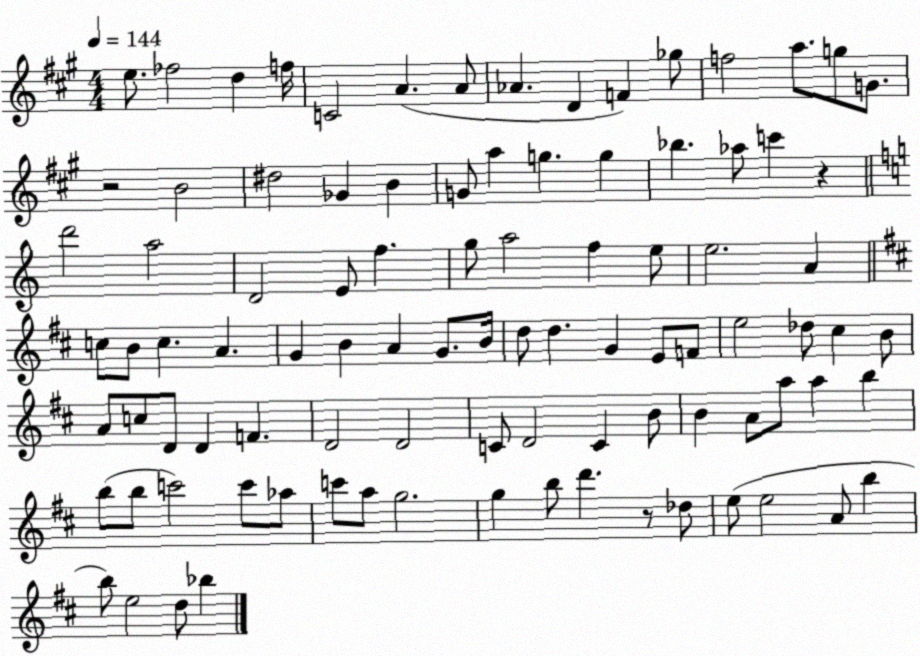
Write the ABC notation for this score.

X:1
T:
M:4/4
L:1/8
Q:1/4=144
K:A
e3/2 _f4 d2 =f/2 | =C4 (A3 A | _A3 D2 =F2) _g | =f4 a3/2 =g =G3/2 |
z4 B4 | ^d4 _G2 B2 | =G a2 =g3 =g2 | _b3 _a =c'2 z2 ||
K:Am
d'4 a4 | D4 E f3 | g a4 f2 e | e6 A2 ||
K:D
=c B =c3 A3 | G2 B2 A2 G3/2 B/2 | d d3 G2 E =F | e4 _d c2 B |
A =c D D2 =F3 | D4 D4 | =C D4 =C2 B | B2 A a a2 b2 |
(b b =c'4) =c' _a | =c' a g6 | g2 b d'3 z _d | (e e4 A b2 |
b) e4 d _b2 |]